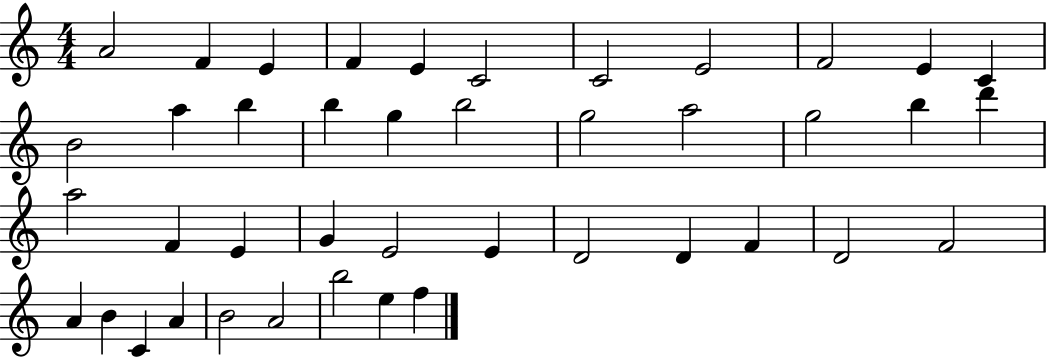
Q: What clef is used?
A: treble